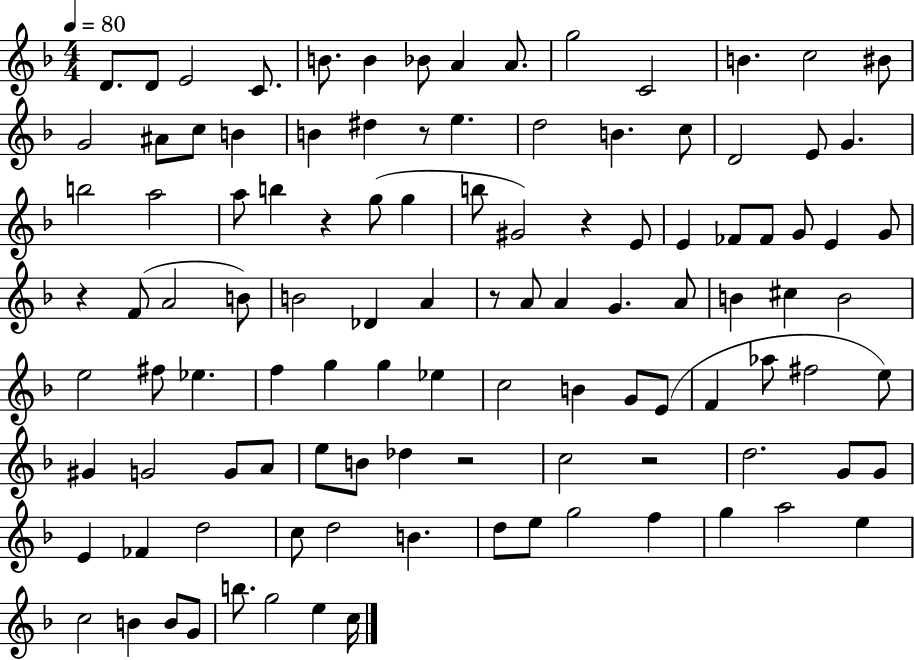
X:1
T:
M:4/4
L:1/8
Q:1/4=80
K:F
D3/2 D E4 C3/2 | =B3/2 =B2 _B A2 A3/2 | g4 C4 | =B3 c4 ^B |
G4 ^A c =B2 | =B2 ^d2 z e3 | d4 =B3 c | D4 E G3 |
=b4 a4 | a =b2 z2 (g g2 | =b ^G4) z2 E | E2 _F _F G E2 G |
z2 (F A4 =B) | =B4 _D2 A2 | z A A2 G3 A | =B2 ^c2 =B4 |
e4 ^f _e3 | f2 g2 g2 _e2 | c4 =B2 G (E | F2 _a ^f4 e) |
^G2 =G4 =G A | e =B _d2 z4 | c4 z4 | d6 G G |
E2 _F2 d4 | c d4 =B3 | d e g4 f2 | g2 a4 e2 |
c4 =B2 =B G | =b3/2 g4 e2 c/2 |]